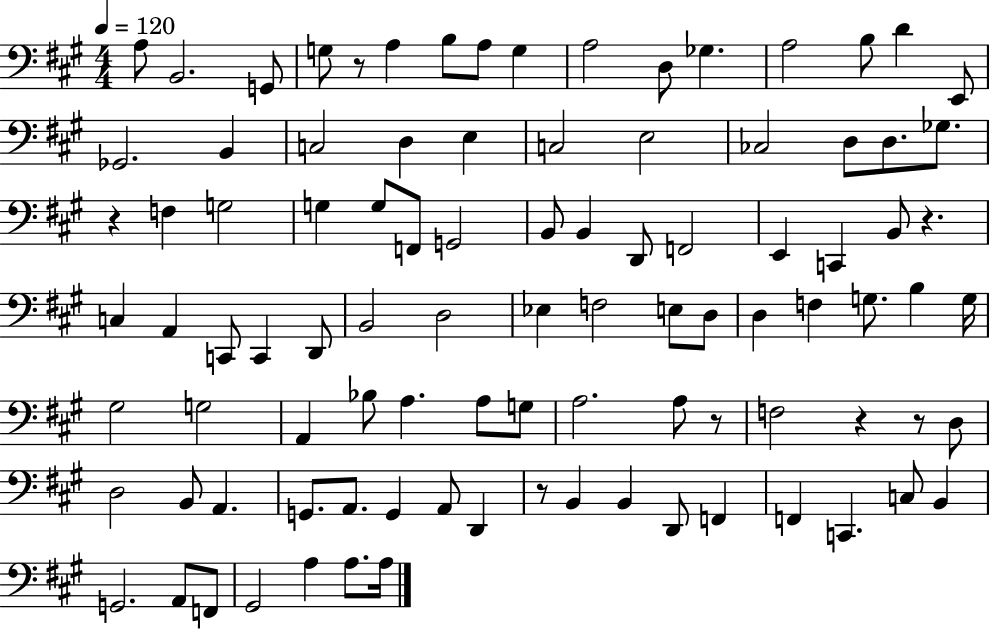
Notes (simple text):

A3/e B2/h. G2/e G3/e R/e A3/q B3/e A3/e G3/q A3/h D3/e Gb3/q. A3/h B3/e D4/q E2/e Gb2/h. B2/q C3/h D3/q E3/q C3/h E3/h Cb3/h D3/e D3/e. Gb3/e. R/q F3/q G3/h G3/q G3/e F2/e G2/h B2/e B2/q D2/e F2/h E2/q C2/q B2/e R/q. C3/q A2/q C2/e C2/q D2/e B2/h D3/h Eb3/q F3/h E3/e D3/e D3/q F3/q G3/e. B3/q G3/s G#3/h G3/h A2/q Bb3/e A3/q. A3/e G3/e A3/h. A3/e R/e F3/h R/q R/e D3/e D3/h B2/e A2/q. G2/e. A2/e. G2/q A2/e D2/q R/e B2/q B2/q D2/e F2/q F2/q C2/q. C3/e B2/q G2/h. A2/e F2/e G#2/h A3/q A3/e. A3/s